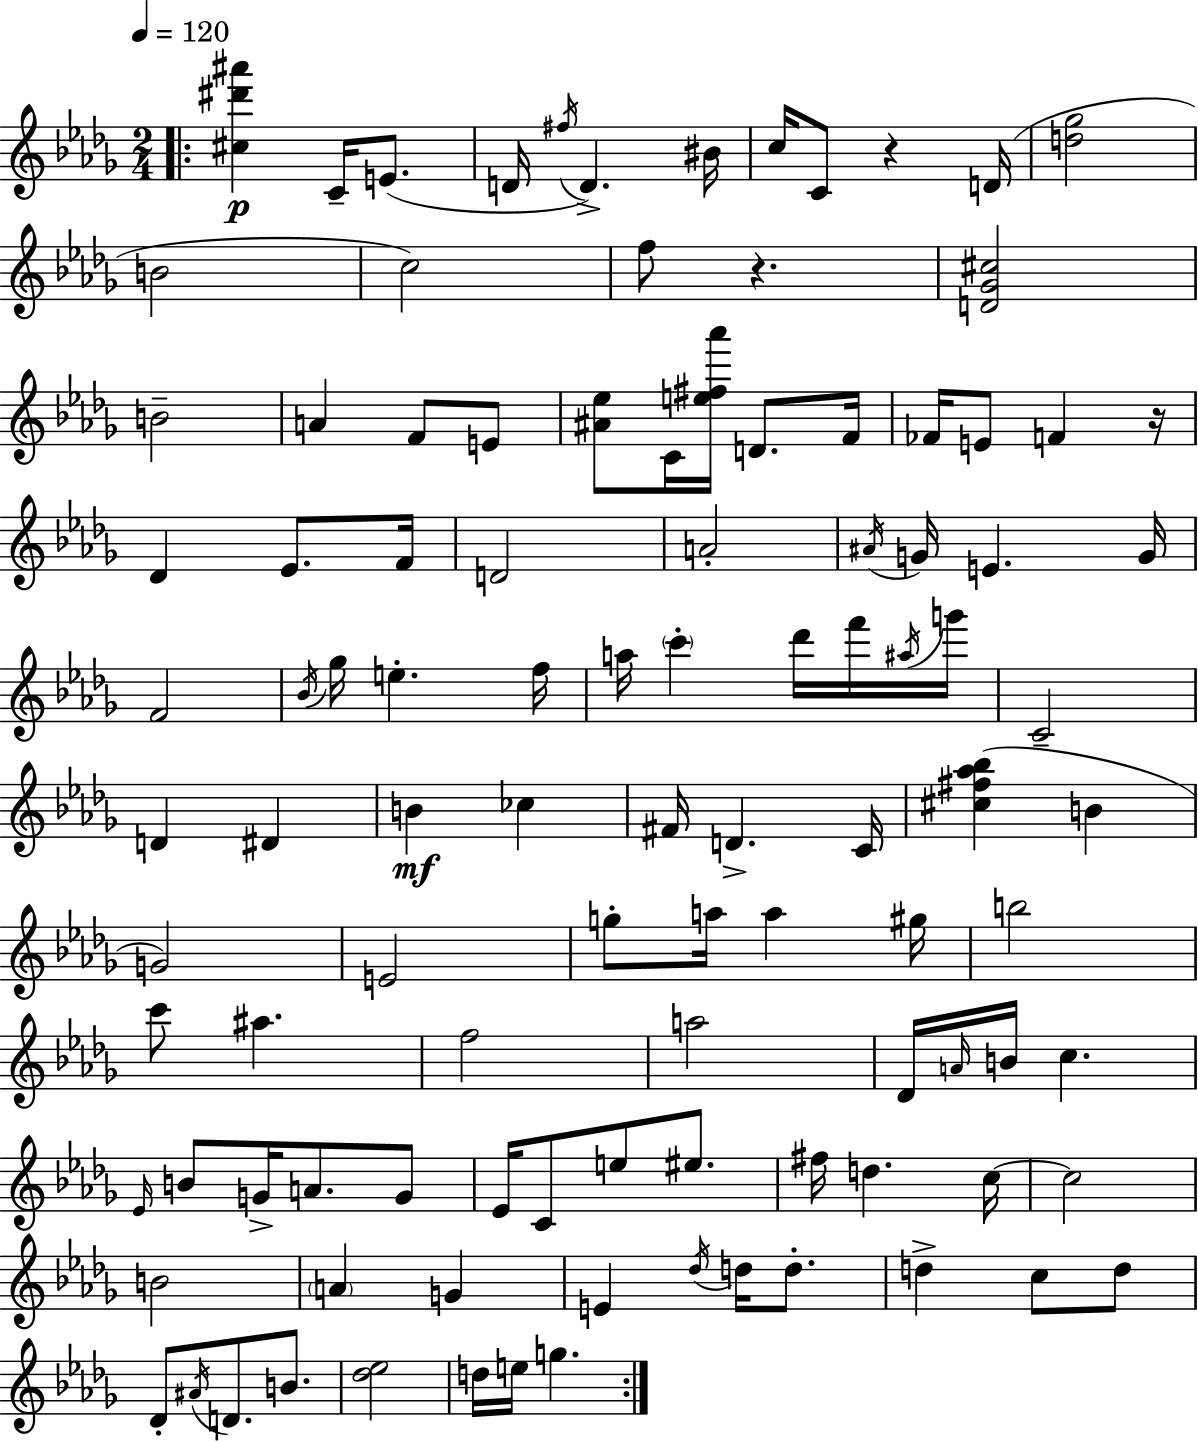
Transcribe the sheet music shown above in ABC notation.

X:1
T:
M:2/4
L:1/8
Q:1/4=120
K:Bbm
|: !p![^c^d'^a']2 !tenuto!=C/2 (=E3/2 | =D/2 {/^f/2} !accent!=D3) ^B/2 | c/2 C z2 (=D/2 | [=dg]4 |
=B4 | c4) | f z3 | [=DG^c]4 |
!tenuto!=B4 | =A2 F =E | [^Ae] C/2 [=e^f_a']/2 =D3/2 =F/2 | _F/2 =E =F2 z/2 |
D2 E3/2 F/2 | =D4 | .=A4 | {/^A/2} =G/2 =E3 =G/2 |
F4 | {/B/2} g/2 .=e3 f/2 | =a/2 .c'2 d'/2 f'/2 {/^a/2} =g'/2 | !tenuto!C4 |
=D2 ^D2 | !mf!=B2 _c2 | ^F/2 !accent!=D3 C/2 | ([^c^fab]2 =B2 |
=G4) | =E4 | .=g =a/2 =a2 ^g/2 | =b4 |
c' ^a3 | f4 | =a4 | D/2 {=A/2} =B/2 c3 |
{E/2} =B !accent!=G/2 =A3/2 =G | E/2 C =e ^e3/2 | ^f/2 =d3 c/2- | c4 |
=B4 | =A2 =G2 | =E2 {/d/2} =d/2 .=d3/2 | !accent!=d2 c =d |
.D {/^A/2} =D3/2 =B3/2 | [de]4 | =d/2 =e/2 =g3 :|